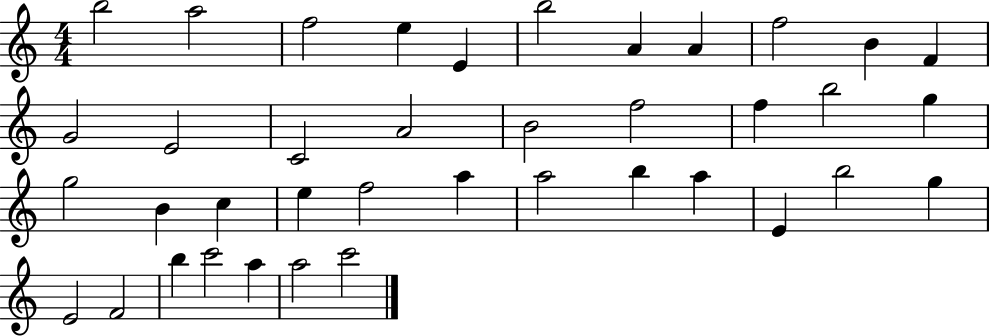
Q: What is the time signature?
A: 4/4